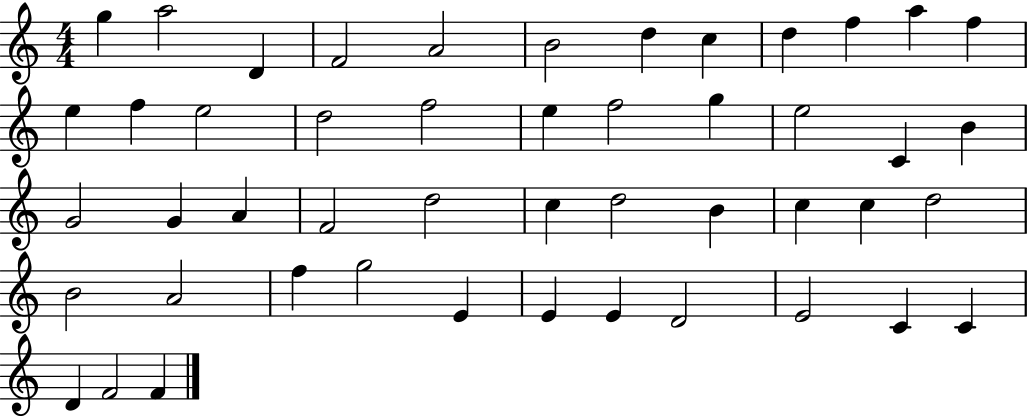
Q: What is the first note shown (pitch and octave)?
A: G5